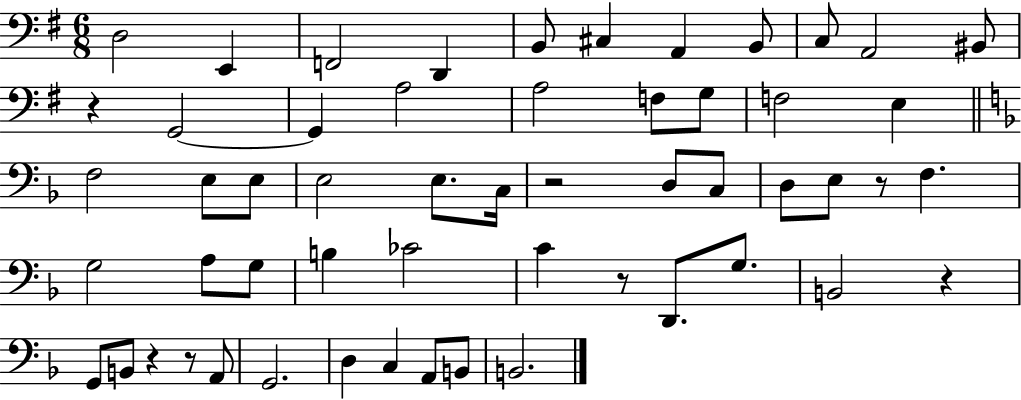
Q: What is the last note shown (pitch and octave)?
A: B2